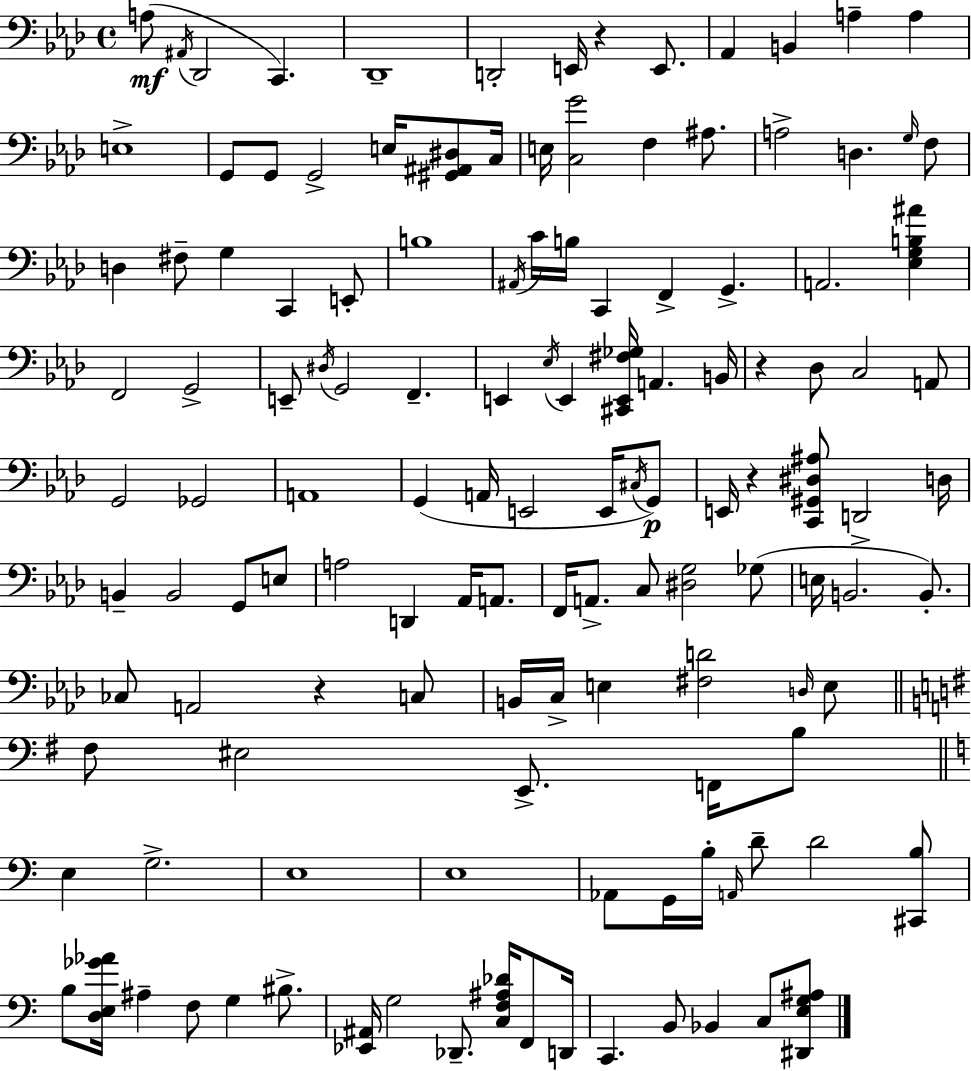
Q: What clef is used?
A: bass